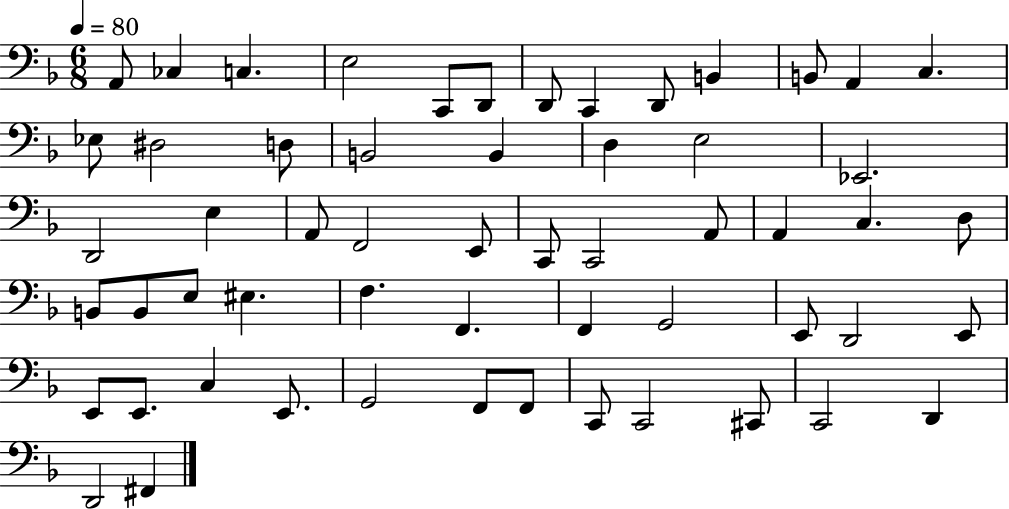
A2/e Cb3/q C3/q. E3/h C2/e D2/e D2/e C2/q D2/e B2/q B2/e A2/q C3/q. Eb3/e D#3/h D3/e B2/h B2/q D3/q E3/h Eb2/h. D2/h E3/q A2/e F2/h E2/e C2/e C2/h A2/e A2/q C3/q. D3/e B2/e B2/e E3/e E#3/q. F3/q. F2/q. F2/q G2/h E2/e D2/h E2/e E2/e E2/e. C3/q E2/e. G2/h F2/e F2/e C2/e C2/h C#2/e C2/h D2/q D2/h F#2/q